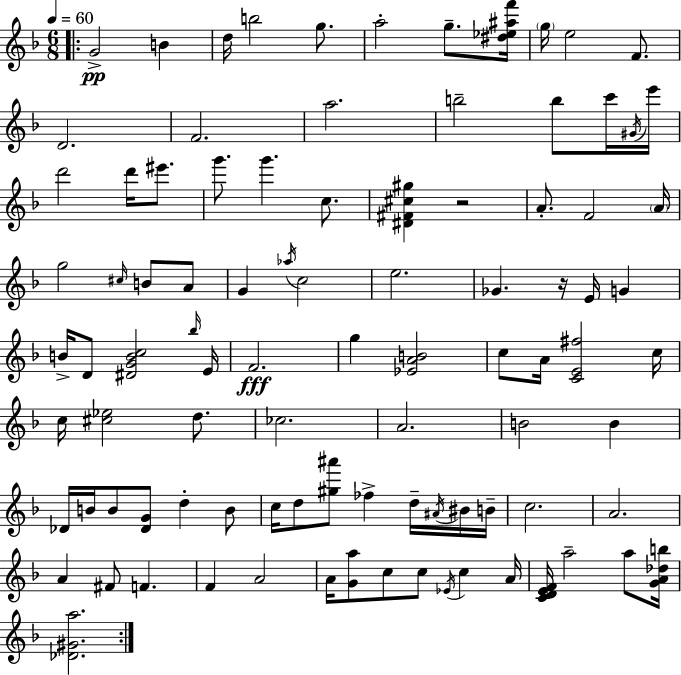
G4/h B4/q D5/s B5/h G5/e. A5/h G5/e. [D#5,Eb5,A#5,F6]/s G5/s E5/h F4/e. D4/h. F4/h. A5/h. B5/h B5/e C6/s {G#4/s} E6/s D6/h D6/s E#6/e. G6/e. G6/q. C5/e. [D#4,F#4,C#5,G#5]/q R/h A4/e. F4/h A4/s G5/h {C#5/s} B4/e A4/e G4/q {Ab5/s} C5/h E5/h. Gb4/q. R/s E4/s G4/q B4/s D4/e [D#4,G4,B4,C5]/h {Bb5/s} E4/s F4/h. G5/q [Eb4,A4,B4]/h C5/e A4/s [C4,E4,F#5]/h C5/s C5/s [C#5,Eb5]/h D5/e. Cb5/h. A4/h. B4/h B4/q Db4/s B4/s B4/e [Db4,G4]/e D5/q B4/e C5/s D5/e [G#5,A#6]/e Fb5/q D5/s {A#4/s} B#4/s B4/s C5/h. A4/h. A4/q F#4/e F4/q. F4/q A4/h A4/s [G4,A5]/e C5/e C5/e {Eb4/s} C5/q A4/s [C4,D4,E4,F4]/s A5/h A5/e [G4,A4,Db5,B5]/s [Db4,G#4,A5]/h.